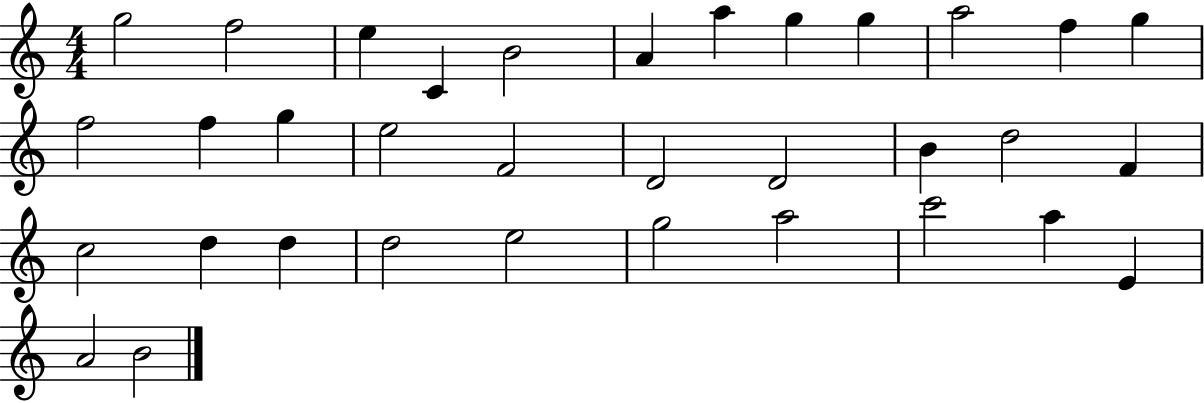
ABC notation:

X:1
T:
M:4/4
L:1/8
K:C
g4 f4 | e2 C2 B4 | A2 a2 g2 g2 | a4 f2 g2 |
f4 f2 g2 | e4 F4 | D4 D4 | B2 d4 F2 |
c4 d2 d2 | d4 e4 | g4 a4 | c'4 a2 E2 |
A4 B4 |]